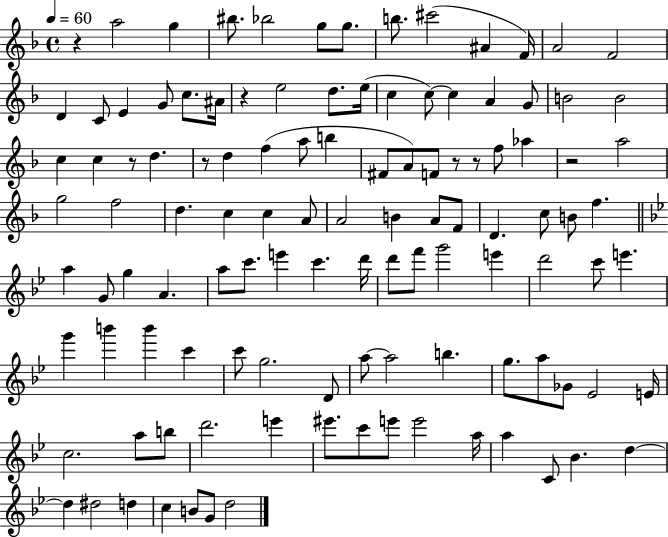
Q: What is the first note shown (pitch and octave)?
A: A5